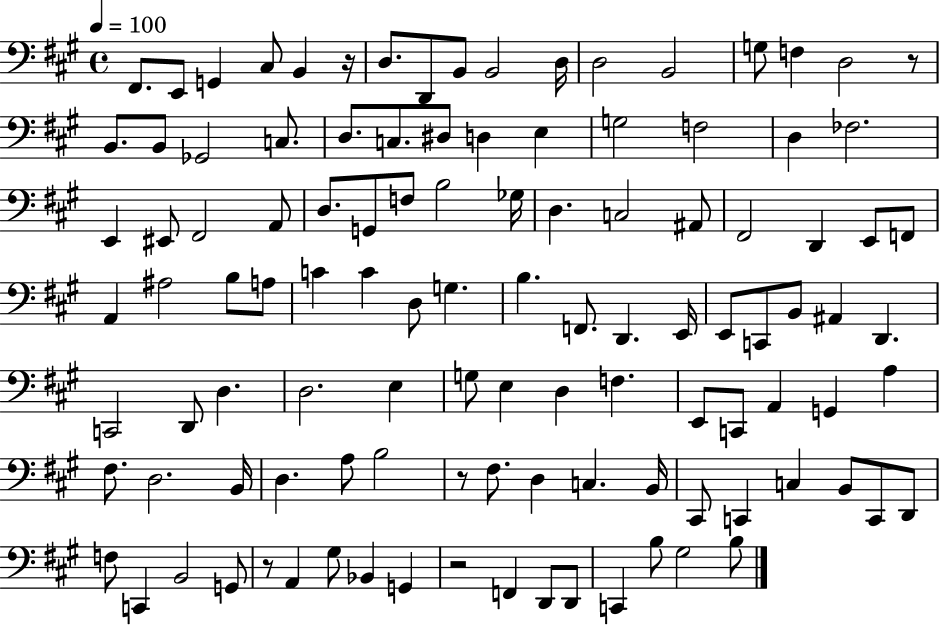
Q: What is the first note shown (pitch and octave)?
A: F#2